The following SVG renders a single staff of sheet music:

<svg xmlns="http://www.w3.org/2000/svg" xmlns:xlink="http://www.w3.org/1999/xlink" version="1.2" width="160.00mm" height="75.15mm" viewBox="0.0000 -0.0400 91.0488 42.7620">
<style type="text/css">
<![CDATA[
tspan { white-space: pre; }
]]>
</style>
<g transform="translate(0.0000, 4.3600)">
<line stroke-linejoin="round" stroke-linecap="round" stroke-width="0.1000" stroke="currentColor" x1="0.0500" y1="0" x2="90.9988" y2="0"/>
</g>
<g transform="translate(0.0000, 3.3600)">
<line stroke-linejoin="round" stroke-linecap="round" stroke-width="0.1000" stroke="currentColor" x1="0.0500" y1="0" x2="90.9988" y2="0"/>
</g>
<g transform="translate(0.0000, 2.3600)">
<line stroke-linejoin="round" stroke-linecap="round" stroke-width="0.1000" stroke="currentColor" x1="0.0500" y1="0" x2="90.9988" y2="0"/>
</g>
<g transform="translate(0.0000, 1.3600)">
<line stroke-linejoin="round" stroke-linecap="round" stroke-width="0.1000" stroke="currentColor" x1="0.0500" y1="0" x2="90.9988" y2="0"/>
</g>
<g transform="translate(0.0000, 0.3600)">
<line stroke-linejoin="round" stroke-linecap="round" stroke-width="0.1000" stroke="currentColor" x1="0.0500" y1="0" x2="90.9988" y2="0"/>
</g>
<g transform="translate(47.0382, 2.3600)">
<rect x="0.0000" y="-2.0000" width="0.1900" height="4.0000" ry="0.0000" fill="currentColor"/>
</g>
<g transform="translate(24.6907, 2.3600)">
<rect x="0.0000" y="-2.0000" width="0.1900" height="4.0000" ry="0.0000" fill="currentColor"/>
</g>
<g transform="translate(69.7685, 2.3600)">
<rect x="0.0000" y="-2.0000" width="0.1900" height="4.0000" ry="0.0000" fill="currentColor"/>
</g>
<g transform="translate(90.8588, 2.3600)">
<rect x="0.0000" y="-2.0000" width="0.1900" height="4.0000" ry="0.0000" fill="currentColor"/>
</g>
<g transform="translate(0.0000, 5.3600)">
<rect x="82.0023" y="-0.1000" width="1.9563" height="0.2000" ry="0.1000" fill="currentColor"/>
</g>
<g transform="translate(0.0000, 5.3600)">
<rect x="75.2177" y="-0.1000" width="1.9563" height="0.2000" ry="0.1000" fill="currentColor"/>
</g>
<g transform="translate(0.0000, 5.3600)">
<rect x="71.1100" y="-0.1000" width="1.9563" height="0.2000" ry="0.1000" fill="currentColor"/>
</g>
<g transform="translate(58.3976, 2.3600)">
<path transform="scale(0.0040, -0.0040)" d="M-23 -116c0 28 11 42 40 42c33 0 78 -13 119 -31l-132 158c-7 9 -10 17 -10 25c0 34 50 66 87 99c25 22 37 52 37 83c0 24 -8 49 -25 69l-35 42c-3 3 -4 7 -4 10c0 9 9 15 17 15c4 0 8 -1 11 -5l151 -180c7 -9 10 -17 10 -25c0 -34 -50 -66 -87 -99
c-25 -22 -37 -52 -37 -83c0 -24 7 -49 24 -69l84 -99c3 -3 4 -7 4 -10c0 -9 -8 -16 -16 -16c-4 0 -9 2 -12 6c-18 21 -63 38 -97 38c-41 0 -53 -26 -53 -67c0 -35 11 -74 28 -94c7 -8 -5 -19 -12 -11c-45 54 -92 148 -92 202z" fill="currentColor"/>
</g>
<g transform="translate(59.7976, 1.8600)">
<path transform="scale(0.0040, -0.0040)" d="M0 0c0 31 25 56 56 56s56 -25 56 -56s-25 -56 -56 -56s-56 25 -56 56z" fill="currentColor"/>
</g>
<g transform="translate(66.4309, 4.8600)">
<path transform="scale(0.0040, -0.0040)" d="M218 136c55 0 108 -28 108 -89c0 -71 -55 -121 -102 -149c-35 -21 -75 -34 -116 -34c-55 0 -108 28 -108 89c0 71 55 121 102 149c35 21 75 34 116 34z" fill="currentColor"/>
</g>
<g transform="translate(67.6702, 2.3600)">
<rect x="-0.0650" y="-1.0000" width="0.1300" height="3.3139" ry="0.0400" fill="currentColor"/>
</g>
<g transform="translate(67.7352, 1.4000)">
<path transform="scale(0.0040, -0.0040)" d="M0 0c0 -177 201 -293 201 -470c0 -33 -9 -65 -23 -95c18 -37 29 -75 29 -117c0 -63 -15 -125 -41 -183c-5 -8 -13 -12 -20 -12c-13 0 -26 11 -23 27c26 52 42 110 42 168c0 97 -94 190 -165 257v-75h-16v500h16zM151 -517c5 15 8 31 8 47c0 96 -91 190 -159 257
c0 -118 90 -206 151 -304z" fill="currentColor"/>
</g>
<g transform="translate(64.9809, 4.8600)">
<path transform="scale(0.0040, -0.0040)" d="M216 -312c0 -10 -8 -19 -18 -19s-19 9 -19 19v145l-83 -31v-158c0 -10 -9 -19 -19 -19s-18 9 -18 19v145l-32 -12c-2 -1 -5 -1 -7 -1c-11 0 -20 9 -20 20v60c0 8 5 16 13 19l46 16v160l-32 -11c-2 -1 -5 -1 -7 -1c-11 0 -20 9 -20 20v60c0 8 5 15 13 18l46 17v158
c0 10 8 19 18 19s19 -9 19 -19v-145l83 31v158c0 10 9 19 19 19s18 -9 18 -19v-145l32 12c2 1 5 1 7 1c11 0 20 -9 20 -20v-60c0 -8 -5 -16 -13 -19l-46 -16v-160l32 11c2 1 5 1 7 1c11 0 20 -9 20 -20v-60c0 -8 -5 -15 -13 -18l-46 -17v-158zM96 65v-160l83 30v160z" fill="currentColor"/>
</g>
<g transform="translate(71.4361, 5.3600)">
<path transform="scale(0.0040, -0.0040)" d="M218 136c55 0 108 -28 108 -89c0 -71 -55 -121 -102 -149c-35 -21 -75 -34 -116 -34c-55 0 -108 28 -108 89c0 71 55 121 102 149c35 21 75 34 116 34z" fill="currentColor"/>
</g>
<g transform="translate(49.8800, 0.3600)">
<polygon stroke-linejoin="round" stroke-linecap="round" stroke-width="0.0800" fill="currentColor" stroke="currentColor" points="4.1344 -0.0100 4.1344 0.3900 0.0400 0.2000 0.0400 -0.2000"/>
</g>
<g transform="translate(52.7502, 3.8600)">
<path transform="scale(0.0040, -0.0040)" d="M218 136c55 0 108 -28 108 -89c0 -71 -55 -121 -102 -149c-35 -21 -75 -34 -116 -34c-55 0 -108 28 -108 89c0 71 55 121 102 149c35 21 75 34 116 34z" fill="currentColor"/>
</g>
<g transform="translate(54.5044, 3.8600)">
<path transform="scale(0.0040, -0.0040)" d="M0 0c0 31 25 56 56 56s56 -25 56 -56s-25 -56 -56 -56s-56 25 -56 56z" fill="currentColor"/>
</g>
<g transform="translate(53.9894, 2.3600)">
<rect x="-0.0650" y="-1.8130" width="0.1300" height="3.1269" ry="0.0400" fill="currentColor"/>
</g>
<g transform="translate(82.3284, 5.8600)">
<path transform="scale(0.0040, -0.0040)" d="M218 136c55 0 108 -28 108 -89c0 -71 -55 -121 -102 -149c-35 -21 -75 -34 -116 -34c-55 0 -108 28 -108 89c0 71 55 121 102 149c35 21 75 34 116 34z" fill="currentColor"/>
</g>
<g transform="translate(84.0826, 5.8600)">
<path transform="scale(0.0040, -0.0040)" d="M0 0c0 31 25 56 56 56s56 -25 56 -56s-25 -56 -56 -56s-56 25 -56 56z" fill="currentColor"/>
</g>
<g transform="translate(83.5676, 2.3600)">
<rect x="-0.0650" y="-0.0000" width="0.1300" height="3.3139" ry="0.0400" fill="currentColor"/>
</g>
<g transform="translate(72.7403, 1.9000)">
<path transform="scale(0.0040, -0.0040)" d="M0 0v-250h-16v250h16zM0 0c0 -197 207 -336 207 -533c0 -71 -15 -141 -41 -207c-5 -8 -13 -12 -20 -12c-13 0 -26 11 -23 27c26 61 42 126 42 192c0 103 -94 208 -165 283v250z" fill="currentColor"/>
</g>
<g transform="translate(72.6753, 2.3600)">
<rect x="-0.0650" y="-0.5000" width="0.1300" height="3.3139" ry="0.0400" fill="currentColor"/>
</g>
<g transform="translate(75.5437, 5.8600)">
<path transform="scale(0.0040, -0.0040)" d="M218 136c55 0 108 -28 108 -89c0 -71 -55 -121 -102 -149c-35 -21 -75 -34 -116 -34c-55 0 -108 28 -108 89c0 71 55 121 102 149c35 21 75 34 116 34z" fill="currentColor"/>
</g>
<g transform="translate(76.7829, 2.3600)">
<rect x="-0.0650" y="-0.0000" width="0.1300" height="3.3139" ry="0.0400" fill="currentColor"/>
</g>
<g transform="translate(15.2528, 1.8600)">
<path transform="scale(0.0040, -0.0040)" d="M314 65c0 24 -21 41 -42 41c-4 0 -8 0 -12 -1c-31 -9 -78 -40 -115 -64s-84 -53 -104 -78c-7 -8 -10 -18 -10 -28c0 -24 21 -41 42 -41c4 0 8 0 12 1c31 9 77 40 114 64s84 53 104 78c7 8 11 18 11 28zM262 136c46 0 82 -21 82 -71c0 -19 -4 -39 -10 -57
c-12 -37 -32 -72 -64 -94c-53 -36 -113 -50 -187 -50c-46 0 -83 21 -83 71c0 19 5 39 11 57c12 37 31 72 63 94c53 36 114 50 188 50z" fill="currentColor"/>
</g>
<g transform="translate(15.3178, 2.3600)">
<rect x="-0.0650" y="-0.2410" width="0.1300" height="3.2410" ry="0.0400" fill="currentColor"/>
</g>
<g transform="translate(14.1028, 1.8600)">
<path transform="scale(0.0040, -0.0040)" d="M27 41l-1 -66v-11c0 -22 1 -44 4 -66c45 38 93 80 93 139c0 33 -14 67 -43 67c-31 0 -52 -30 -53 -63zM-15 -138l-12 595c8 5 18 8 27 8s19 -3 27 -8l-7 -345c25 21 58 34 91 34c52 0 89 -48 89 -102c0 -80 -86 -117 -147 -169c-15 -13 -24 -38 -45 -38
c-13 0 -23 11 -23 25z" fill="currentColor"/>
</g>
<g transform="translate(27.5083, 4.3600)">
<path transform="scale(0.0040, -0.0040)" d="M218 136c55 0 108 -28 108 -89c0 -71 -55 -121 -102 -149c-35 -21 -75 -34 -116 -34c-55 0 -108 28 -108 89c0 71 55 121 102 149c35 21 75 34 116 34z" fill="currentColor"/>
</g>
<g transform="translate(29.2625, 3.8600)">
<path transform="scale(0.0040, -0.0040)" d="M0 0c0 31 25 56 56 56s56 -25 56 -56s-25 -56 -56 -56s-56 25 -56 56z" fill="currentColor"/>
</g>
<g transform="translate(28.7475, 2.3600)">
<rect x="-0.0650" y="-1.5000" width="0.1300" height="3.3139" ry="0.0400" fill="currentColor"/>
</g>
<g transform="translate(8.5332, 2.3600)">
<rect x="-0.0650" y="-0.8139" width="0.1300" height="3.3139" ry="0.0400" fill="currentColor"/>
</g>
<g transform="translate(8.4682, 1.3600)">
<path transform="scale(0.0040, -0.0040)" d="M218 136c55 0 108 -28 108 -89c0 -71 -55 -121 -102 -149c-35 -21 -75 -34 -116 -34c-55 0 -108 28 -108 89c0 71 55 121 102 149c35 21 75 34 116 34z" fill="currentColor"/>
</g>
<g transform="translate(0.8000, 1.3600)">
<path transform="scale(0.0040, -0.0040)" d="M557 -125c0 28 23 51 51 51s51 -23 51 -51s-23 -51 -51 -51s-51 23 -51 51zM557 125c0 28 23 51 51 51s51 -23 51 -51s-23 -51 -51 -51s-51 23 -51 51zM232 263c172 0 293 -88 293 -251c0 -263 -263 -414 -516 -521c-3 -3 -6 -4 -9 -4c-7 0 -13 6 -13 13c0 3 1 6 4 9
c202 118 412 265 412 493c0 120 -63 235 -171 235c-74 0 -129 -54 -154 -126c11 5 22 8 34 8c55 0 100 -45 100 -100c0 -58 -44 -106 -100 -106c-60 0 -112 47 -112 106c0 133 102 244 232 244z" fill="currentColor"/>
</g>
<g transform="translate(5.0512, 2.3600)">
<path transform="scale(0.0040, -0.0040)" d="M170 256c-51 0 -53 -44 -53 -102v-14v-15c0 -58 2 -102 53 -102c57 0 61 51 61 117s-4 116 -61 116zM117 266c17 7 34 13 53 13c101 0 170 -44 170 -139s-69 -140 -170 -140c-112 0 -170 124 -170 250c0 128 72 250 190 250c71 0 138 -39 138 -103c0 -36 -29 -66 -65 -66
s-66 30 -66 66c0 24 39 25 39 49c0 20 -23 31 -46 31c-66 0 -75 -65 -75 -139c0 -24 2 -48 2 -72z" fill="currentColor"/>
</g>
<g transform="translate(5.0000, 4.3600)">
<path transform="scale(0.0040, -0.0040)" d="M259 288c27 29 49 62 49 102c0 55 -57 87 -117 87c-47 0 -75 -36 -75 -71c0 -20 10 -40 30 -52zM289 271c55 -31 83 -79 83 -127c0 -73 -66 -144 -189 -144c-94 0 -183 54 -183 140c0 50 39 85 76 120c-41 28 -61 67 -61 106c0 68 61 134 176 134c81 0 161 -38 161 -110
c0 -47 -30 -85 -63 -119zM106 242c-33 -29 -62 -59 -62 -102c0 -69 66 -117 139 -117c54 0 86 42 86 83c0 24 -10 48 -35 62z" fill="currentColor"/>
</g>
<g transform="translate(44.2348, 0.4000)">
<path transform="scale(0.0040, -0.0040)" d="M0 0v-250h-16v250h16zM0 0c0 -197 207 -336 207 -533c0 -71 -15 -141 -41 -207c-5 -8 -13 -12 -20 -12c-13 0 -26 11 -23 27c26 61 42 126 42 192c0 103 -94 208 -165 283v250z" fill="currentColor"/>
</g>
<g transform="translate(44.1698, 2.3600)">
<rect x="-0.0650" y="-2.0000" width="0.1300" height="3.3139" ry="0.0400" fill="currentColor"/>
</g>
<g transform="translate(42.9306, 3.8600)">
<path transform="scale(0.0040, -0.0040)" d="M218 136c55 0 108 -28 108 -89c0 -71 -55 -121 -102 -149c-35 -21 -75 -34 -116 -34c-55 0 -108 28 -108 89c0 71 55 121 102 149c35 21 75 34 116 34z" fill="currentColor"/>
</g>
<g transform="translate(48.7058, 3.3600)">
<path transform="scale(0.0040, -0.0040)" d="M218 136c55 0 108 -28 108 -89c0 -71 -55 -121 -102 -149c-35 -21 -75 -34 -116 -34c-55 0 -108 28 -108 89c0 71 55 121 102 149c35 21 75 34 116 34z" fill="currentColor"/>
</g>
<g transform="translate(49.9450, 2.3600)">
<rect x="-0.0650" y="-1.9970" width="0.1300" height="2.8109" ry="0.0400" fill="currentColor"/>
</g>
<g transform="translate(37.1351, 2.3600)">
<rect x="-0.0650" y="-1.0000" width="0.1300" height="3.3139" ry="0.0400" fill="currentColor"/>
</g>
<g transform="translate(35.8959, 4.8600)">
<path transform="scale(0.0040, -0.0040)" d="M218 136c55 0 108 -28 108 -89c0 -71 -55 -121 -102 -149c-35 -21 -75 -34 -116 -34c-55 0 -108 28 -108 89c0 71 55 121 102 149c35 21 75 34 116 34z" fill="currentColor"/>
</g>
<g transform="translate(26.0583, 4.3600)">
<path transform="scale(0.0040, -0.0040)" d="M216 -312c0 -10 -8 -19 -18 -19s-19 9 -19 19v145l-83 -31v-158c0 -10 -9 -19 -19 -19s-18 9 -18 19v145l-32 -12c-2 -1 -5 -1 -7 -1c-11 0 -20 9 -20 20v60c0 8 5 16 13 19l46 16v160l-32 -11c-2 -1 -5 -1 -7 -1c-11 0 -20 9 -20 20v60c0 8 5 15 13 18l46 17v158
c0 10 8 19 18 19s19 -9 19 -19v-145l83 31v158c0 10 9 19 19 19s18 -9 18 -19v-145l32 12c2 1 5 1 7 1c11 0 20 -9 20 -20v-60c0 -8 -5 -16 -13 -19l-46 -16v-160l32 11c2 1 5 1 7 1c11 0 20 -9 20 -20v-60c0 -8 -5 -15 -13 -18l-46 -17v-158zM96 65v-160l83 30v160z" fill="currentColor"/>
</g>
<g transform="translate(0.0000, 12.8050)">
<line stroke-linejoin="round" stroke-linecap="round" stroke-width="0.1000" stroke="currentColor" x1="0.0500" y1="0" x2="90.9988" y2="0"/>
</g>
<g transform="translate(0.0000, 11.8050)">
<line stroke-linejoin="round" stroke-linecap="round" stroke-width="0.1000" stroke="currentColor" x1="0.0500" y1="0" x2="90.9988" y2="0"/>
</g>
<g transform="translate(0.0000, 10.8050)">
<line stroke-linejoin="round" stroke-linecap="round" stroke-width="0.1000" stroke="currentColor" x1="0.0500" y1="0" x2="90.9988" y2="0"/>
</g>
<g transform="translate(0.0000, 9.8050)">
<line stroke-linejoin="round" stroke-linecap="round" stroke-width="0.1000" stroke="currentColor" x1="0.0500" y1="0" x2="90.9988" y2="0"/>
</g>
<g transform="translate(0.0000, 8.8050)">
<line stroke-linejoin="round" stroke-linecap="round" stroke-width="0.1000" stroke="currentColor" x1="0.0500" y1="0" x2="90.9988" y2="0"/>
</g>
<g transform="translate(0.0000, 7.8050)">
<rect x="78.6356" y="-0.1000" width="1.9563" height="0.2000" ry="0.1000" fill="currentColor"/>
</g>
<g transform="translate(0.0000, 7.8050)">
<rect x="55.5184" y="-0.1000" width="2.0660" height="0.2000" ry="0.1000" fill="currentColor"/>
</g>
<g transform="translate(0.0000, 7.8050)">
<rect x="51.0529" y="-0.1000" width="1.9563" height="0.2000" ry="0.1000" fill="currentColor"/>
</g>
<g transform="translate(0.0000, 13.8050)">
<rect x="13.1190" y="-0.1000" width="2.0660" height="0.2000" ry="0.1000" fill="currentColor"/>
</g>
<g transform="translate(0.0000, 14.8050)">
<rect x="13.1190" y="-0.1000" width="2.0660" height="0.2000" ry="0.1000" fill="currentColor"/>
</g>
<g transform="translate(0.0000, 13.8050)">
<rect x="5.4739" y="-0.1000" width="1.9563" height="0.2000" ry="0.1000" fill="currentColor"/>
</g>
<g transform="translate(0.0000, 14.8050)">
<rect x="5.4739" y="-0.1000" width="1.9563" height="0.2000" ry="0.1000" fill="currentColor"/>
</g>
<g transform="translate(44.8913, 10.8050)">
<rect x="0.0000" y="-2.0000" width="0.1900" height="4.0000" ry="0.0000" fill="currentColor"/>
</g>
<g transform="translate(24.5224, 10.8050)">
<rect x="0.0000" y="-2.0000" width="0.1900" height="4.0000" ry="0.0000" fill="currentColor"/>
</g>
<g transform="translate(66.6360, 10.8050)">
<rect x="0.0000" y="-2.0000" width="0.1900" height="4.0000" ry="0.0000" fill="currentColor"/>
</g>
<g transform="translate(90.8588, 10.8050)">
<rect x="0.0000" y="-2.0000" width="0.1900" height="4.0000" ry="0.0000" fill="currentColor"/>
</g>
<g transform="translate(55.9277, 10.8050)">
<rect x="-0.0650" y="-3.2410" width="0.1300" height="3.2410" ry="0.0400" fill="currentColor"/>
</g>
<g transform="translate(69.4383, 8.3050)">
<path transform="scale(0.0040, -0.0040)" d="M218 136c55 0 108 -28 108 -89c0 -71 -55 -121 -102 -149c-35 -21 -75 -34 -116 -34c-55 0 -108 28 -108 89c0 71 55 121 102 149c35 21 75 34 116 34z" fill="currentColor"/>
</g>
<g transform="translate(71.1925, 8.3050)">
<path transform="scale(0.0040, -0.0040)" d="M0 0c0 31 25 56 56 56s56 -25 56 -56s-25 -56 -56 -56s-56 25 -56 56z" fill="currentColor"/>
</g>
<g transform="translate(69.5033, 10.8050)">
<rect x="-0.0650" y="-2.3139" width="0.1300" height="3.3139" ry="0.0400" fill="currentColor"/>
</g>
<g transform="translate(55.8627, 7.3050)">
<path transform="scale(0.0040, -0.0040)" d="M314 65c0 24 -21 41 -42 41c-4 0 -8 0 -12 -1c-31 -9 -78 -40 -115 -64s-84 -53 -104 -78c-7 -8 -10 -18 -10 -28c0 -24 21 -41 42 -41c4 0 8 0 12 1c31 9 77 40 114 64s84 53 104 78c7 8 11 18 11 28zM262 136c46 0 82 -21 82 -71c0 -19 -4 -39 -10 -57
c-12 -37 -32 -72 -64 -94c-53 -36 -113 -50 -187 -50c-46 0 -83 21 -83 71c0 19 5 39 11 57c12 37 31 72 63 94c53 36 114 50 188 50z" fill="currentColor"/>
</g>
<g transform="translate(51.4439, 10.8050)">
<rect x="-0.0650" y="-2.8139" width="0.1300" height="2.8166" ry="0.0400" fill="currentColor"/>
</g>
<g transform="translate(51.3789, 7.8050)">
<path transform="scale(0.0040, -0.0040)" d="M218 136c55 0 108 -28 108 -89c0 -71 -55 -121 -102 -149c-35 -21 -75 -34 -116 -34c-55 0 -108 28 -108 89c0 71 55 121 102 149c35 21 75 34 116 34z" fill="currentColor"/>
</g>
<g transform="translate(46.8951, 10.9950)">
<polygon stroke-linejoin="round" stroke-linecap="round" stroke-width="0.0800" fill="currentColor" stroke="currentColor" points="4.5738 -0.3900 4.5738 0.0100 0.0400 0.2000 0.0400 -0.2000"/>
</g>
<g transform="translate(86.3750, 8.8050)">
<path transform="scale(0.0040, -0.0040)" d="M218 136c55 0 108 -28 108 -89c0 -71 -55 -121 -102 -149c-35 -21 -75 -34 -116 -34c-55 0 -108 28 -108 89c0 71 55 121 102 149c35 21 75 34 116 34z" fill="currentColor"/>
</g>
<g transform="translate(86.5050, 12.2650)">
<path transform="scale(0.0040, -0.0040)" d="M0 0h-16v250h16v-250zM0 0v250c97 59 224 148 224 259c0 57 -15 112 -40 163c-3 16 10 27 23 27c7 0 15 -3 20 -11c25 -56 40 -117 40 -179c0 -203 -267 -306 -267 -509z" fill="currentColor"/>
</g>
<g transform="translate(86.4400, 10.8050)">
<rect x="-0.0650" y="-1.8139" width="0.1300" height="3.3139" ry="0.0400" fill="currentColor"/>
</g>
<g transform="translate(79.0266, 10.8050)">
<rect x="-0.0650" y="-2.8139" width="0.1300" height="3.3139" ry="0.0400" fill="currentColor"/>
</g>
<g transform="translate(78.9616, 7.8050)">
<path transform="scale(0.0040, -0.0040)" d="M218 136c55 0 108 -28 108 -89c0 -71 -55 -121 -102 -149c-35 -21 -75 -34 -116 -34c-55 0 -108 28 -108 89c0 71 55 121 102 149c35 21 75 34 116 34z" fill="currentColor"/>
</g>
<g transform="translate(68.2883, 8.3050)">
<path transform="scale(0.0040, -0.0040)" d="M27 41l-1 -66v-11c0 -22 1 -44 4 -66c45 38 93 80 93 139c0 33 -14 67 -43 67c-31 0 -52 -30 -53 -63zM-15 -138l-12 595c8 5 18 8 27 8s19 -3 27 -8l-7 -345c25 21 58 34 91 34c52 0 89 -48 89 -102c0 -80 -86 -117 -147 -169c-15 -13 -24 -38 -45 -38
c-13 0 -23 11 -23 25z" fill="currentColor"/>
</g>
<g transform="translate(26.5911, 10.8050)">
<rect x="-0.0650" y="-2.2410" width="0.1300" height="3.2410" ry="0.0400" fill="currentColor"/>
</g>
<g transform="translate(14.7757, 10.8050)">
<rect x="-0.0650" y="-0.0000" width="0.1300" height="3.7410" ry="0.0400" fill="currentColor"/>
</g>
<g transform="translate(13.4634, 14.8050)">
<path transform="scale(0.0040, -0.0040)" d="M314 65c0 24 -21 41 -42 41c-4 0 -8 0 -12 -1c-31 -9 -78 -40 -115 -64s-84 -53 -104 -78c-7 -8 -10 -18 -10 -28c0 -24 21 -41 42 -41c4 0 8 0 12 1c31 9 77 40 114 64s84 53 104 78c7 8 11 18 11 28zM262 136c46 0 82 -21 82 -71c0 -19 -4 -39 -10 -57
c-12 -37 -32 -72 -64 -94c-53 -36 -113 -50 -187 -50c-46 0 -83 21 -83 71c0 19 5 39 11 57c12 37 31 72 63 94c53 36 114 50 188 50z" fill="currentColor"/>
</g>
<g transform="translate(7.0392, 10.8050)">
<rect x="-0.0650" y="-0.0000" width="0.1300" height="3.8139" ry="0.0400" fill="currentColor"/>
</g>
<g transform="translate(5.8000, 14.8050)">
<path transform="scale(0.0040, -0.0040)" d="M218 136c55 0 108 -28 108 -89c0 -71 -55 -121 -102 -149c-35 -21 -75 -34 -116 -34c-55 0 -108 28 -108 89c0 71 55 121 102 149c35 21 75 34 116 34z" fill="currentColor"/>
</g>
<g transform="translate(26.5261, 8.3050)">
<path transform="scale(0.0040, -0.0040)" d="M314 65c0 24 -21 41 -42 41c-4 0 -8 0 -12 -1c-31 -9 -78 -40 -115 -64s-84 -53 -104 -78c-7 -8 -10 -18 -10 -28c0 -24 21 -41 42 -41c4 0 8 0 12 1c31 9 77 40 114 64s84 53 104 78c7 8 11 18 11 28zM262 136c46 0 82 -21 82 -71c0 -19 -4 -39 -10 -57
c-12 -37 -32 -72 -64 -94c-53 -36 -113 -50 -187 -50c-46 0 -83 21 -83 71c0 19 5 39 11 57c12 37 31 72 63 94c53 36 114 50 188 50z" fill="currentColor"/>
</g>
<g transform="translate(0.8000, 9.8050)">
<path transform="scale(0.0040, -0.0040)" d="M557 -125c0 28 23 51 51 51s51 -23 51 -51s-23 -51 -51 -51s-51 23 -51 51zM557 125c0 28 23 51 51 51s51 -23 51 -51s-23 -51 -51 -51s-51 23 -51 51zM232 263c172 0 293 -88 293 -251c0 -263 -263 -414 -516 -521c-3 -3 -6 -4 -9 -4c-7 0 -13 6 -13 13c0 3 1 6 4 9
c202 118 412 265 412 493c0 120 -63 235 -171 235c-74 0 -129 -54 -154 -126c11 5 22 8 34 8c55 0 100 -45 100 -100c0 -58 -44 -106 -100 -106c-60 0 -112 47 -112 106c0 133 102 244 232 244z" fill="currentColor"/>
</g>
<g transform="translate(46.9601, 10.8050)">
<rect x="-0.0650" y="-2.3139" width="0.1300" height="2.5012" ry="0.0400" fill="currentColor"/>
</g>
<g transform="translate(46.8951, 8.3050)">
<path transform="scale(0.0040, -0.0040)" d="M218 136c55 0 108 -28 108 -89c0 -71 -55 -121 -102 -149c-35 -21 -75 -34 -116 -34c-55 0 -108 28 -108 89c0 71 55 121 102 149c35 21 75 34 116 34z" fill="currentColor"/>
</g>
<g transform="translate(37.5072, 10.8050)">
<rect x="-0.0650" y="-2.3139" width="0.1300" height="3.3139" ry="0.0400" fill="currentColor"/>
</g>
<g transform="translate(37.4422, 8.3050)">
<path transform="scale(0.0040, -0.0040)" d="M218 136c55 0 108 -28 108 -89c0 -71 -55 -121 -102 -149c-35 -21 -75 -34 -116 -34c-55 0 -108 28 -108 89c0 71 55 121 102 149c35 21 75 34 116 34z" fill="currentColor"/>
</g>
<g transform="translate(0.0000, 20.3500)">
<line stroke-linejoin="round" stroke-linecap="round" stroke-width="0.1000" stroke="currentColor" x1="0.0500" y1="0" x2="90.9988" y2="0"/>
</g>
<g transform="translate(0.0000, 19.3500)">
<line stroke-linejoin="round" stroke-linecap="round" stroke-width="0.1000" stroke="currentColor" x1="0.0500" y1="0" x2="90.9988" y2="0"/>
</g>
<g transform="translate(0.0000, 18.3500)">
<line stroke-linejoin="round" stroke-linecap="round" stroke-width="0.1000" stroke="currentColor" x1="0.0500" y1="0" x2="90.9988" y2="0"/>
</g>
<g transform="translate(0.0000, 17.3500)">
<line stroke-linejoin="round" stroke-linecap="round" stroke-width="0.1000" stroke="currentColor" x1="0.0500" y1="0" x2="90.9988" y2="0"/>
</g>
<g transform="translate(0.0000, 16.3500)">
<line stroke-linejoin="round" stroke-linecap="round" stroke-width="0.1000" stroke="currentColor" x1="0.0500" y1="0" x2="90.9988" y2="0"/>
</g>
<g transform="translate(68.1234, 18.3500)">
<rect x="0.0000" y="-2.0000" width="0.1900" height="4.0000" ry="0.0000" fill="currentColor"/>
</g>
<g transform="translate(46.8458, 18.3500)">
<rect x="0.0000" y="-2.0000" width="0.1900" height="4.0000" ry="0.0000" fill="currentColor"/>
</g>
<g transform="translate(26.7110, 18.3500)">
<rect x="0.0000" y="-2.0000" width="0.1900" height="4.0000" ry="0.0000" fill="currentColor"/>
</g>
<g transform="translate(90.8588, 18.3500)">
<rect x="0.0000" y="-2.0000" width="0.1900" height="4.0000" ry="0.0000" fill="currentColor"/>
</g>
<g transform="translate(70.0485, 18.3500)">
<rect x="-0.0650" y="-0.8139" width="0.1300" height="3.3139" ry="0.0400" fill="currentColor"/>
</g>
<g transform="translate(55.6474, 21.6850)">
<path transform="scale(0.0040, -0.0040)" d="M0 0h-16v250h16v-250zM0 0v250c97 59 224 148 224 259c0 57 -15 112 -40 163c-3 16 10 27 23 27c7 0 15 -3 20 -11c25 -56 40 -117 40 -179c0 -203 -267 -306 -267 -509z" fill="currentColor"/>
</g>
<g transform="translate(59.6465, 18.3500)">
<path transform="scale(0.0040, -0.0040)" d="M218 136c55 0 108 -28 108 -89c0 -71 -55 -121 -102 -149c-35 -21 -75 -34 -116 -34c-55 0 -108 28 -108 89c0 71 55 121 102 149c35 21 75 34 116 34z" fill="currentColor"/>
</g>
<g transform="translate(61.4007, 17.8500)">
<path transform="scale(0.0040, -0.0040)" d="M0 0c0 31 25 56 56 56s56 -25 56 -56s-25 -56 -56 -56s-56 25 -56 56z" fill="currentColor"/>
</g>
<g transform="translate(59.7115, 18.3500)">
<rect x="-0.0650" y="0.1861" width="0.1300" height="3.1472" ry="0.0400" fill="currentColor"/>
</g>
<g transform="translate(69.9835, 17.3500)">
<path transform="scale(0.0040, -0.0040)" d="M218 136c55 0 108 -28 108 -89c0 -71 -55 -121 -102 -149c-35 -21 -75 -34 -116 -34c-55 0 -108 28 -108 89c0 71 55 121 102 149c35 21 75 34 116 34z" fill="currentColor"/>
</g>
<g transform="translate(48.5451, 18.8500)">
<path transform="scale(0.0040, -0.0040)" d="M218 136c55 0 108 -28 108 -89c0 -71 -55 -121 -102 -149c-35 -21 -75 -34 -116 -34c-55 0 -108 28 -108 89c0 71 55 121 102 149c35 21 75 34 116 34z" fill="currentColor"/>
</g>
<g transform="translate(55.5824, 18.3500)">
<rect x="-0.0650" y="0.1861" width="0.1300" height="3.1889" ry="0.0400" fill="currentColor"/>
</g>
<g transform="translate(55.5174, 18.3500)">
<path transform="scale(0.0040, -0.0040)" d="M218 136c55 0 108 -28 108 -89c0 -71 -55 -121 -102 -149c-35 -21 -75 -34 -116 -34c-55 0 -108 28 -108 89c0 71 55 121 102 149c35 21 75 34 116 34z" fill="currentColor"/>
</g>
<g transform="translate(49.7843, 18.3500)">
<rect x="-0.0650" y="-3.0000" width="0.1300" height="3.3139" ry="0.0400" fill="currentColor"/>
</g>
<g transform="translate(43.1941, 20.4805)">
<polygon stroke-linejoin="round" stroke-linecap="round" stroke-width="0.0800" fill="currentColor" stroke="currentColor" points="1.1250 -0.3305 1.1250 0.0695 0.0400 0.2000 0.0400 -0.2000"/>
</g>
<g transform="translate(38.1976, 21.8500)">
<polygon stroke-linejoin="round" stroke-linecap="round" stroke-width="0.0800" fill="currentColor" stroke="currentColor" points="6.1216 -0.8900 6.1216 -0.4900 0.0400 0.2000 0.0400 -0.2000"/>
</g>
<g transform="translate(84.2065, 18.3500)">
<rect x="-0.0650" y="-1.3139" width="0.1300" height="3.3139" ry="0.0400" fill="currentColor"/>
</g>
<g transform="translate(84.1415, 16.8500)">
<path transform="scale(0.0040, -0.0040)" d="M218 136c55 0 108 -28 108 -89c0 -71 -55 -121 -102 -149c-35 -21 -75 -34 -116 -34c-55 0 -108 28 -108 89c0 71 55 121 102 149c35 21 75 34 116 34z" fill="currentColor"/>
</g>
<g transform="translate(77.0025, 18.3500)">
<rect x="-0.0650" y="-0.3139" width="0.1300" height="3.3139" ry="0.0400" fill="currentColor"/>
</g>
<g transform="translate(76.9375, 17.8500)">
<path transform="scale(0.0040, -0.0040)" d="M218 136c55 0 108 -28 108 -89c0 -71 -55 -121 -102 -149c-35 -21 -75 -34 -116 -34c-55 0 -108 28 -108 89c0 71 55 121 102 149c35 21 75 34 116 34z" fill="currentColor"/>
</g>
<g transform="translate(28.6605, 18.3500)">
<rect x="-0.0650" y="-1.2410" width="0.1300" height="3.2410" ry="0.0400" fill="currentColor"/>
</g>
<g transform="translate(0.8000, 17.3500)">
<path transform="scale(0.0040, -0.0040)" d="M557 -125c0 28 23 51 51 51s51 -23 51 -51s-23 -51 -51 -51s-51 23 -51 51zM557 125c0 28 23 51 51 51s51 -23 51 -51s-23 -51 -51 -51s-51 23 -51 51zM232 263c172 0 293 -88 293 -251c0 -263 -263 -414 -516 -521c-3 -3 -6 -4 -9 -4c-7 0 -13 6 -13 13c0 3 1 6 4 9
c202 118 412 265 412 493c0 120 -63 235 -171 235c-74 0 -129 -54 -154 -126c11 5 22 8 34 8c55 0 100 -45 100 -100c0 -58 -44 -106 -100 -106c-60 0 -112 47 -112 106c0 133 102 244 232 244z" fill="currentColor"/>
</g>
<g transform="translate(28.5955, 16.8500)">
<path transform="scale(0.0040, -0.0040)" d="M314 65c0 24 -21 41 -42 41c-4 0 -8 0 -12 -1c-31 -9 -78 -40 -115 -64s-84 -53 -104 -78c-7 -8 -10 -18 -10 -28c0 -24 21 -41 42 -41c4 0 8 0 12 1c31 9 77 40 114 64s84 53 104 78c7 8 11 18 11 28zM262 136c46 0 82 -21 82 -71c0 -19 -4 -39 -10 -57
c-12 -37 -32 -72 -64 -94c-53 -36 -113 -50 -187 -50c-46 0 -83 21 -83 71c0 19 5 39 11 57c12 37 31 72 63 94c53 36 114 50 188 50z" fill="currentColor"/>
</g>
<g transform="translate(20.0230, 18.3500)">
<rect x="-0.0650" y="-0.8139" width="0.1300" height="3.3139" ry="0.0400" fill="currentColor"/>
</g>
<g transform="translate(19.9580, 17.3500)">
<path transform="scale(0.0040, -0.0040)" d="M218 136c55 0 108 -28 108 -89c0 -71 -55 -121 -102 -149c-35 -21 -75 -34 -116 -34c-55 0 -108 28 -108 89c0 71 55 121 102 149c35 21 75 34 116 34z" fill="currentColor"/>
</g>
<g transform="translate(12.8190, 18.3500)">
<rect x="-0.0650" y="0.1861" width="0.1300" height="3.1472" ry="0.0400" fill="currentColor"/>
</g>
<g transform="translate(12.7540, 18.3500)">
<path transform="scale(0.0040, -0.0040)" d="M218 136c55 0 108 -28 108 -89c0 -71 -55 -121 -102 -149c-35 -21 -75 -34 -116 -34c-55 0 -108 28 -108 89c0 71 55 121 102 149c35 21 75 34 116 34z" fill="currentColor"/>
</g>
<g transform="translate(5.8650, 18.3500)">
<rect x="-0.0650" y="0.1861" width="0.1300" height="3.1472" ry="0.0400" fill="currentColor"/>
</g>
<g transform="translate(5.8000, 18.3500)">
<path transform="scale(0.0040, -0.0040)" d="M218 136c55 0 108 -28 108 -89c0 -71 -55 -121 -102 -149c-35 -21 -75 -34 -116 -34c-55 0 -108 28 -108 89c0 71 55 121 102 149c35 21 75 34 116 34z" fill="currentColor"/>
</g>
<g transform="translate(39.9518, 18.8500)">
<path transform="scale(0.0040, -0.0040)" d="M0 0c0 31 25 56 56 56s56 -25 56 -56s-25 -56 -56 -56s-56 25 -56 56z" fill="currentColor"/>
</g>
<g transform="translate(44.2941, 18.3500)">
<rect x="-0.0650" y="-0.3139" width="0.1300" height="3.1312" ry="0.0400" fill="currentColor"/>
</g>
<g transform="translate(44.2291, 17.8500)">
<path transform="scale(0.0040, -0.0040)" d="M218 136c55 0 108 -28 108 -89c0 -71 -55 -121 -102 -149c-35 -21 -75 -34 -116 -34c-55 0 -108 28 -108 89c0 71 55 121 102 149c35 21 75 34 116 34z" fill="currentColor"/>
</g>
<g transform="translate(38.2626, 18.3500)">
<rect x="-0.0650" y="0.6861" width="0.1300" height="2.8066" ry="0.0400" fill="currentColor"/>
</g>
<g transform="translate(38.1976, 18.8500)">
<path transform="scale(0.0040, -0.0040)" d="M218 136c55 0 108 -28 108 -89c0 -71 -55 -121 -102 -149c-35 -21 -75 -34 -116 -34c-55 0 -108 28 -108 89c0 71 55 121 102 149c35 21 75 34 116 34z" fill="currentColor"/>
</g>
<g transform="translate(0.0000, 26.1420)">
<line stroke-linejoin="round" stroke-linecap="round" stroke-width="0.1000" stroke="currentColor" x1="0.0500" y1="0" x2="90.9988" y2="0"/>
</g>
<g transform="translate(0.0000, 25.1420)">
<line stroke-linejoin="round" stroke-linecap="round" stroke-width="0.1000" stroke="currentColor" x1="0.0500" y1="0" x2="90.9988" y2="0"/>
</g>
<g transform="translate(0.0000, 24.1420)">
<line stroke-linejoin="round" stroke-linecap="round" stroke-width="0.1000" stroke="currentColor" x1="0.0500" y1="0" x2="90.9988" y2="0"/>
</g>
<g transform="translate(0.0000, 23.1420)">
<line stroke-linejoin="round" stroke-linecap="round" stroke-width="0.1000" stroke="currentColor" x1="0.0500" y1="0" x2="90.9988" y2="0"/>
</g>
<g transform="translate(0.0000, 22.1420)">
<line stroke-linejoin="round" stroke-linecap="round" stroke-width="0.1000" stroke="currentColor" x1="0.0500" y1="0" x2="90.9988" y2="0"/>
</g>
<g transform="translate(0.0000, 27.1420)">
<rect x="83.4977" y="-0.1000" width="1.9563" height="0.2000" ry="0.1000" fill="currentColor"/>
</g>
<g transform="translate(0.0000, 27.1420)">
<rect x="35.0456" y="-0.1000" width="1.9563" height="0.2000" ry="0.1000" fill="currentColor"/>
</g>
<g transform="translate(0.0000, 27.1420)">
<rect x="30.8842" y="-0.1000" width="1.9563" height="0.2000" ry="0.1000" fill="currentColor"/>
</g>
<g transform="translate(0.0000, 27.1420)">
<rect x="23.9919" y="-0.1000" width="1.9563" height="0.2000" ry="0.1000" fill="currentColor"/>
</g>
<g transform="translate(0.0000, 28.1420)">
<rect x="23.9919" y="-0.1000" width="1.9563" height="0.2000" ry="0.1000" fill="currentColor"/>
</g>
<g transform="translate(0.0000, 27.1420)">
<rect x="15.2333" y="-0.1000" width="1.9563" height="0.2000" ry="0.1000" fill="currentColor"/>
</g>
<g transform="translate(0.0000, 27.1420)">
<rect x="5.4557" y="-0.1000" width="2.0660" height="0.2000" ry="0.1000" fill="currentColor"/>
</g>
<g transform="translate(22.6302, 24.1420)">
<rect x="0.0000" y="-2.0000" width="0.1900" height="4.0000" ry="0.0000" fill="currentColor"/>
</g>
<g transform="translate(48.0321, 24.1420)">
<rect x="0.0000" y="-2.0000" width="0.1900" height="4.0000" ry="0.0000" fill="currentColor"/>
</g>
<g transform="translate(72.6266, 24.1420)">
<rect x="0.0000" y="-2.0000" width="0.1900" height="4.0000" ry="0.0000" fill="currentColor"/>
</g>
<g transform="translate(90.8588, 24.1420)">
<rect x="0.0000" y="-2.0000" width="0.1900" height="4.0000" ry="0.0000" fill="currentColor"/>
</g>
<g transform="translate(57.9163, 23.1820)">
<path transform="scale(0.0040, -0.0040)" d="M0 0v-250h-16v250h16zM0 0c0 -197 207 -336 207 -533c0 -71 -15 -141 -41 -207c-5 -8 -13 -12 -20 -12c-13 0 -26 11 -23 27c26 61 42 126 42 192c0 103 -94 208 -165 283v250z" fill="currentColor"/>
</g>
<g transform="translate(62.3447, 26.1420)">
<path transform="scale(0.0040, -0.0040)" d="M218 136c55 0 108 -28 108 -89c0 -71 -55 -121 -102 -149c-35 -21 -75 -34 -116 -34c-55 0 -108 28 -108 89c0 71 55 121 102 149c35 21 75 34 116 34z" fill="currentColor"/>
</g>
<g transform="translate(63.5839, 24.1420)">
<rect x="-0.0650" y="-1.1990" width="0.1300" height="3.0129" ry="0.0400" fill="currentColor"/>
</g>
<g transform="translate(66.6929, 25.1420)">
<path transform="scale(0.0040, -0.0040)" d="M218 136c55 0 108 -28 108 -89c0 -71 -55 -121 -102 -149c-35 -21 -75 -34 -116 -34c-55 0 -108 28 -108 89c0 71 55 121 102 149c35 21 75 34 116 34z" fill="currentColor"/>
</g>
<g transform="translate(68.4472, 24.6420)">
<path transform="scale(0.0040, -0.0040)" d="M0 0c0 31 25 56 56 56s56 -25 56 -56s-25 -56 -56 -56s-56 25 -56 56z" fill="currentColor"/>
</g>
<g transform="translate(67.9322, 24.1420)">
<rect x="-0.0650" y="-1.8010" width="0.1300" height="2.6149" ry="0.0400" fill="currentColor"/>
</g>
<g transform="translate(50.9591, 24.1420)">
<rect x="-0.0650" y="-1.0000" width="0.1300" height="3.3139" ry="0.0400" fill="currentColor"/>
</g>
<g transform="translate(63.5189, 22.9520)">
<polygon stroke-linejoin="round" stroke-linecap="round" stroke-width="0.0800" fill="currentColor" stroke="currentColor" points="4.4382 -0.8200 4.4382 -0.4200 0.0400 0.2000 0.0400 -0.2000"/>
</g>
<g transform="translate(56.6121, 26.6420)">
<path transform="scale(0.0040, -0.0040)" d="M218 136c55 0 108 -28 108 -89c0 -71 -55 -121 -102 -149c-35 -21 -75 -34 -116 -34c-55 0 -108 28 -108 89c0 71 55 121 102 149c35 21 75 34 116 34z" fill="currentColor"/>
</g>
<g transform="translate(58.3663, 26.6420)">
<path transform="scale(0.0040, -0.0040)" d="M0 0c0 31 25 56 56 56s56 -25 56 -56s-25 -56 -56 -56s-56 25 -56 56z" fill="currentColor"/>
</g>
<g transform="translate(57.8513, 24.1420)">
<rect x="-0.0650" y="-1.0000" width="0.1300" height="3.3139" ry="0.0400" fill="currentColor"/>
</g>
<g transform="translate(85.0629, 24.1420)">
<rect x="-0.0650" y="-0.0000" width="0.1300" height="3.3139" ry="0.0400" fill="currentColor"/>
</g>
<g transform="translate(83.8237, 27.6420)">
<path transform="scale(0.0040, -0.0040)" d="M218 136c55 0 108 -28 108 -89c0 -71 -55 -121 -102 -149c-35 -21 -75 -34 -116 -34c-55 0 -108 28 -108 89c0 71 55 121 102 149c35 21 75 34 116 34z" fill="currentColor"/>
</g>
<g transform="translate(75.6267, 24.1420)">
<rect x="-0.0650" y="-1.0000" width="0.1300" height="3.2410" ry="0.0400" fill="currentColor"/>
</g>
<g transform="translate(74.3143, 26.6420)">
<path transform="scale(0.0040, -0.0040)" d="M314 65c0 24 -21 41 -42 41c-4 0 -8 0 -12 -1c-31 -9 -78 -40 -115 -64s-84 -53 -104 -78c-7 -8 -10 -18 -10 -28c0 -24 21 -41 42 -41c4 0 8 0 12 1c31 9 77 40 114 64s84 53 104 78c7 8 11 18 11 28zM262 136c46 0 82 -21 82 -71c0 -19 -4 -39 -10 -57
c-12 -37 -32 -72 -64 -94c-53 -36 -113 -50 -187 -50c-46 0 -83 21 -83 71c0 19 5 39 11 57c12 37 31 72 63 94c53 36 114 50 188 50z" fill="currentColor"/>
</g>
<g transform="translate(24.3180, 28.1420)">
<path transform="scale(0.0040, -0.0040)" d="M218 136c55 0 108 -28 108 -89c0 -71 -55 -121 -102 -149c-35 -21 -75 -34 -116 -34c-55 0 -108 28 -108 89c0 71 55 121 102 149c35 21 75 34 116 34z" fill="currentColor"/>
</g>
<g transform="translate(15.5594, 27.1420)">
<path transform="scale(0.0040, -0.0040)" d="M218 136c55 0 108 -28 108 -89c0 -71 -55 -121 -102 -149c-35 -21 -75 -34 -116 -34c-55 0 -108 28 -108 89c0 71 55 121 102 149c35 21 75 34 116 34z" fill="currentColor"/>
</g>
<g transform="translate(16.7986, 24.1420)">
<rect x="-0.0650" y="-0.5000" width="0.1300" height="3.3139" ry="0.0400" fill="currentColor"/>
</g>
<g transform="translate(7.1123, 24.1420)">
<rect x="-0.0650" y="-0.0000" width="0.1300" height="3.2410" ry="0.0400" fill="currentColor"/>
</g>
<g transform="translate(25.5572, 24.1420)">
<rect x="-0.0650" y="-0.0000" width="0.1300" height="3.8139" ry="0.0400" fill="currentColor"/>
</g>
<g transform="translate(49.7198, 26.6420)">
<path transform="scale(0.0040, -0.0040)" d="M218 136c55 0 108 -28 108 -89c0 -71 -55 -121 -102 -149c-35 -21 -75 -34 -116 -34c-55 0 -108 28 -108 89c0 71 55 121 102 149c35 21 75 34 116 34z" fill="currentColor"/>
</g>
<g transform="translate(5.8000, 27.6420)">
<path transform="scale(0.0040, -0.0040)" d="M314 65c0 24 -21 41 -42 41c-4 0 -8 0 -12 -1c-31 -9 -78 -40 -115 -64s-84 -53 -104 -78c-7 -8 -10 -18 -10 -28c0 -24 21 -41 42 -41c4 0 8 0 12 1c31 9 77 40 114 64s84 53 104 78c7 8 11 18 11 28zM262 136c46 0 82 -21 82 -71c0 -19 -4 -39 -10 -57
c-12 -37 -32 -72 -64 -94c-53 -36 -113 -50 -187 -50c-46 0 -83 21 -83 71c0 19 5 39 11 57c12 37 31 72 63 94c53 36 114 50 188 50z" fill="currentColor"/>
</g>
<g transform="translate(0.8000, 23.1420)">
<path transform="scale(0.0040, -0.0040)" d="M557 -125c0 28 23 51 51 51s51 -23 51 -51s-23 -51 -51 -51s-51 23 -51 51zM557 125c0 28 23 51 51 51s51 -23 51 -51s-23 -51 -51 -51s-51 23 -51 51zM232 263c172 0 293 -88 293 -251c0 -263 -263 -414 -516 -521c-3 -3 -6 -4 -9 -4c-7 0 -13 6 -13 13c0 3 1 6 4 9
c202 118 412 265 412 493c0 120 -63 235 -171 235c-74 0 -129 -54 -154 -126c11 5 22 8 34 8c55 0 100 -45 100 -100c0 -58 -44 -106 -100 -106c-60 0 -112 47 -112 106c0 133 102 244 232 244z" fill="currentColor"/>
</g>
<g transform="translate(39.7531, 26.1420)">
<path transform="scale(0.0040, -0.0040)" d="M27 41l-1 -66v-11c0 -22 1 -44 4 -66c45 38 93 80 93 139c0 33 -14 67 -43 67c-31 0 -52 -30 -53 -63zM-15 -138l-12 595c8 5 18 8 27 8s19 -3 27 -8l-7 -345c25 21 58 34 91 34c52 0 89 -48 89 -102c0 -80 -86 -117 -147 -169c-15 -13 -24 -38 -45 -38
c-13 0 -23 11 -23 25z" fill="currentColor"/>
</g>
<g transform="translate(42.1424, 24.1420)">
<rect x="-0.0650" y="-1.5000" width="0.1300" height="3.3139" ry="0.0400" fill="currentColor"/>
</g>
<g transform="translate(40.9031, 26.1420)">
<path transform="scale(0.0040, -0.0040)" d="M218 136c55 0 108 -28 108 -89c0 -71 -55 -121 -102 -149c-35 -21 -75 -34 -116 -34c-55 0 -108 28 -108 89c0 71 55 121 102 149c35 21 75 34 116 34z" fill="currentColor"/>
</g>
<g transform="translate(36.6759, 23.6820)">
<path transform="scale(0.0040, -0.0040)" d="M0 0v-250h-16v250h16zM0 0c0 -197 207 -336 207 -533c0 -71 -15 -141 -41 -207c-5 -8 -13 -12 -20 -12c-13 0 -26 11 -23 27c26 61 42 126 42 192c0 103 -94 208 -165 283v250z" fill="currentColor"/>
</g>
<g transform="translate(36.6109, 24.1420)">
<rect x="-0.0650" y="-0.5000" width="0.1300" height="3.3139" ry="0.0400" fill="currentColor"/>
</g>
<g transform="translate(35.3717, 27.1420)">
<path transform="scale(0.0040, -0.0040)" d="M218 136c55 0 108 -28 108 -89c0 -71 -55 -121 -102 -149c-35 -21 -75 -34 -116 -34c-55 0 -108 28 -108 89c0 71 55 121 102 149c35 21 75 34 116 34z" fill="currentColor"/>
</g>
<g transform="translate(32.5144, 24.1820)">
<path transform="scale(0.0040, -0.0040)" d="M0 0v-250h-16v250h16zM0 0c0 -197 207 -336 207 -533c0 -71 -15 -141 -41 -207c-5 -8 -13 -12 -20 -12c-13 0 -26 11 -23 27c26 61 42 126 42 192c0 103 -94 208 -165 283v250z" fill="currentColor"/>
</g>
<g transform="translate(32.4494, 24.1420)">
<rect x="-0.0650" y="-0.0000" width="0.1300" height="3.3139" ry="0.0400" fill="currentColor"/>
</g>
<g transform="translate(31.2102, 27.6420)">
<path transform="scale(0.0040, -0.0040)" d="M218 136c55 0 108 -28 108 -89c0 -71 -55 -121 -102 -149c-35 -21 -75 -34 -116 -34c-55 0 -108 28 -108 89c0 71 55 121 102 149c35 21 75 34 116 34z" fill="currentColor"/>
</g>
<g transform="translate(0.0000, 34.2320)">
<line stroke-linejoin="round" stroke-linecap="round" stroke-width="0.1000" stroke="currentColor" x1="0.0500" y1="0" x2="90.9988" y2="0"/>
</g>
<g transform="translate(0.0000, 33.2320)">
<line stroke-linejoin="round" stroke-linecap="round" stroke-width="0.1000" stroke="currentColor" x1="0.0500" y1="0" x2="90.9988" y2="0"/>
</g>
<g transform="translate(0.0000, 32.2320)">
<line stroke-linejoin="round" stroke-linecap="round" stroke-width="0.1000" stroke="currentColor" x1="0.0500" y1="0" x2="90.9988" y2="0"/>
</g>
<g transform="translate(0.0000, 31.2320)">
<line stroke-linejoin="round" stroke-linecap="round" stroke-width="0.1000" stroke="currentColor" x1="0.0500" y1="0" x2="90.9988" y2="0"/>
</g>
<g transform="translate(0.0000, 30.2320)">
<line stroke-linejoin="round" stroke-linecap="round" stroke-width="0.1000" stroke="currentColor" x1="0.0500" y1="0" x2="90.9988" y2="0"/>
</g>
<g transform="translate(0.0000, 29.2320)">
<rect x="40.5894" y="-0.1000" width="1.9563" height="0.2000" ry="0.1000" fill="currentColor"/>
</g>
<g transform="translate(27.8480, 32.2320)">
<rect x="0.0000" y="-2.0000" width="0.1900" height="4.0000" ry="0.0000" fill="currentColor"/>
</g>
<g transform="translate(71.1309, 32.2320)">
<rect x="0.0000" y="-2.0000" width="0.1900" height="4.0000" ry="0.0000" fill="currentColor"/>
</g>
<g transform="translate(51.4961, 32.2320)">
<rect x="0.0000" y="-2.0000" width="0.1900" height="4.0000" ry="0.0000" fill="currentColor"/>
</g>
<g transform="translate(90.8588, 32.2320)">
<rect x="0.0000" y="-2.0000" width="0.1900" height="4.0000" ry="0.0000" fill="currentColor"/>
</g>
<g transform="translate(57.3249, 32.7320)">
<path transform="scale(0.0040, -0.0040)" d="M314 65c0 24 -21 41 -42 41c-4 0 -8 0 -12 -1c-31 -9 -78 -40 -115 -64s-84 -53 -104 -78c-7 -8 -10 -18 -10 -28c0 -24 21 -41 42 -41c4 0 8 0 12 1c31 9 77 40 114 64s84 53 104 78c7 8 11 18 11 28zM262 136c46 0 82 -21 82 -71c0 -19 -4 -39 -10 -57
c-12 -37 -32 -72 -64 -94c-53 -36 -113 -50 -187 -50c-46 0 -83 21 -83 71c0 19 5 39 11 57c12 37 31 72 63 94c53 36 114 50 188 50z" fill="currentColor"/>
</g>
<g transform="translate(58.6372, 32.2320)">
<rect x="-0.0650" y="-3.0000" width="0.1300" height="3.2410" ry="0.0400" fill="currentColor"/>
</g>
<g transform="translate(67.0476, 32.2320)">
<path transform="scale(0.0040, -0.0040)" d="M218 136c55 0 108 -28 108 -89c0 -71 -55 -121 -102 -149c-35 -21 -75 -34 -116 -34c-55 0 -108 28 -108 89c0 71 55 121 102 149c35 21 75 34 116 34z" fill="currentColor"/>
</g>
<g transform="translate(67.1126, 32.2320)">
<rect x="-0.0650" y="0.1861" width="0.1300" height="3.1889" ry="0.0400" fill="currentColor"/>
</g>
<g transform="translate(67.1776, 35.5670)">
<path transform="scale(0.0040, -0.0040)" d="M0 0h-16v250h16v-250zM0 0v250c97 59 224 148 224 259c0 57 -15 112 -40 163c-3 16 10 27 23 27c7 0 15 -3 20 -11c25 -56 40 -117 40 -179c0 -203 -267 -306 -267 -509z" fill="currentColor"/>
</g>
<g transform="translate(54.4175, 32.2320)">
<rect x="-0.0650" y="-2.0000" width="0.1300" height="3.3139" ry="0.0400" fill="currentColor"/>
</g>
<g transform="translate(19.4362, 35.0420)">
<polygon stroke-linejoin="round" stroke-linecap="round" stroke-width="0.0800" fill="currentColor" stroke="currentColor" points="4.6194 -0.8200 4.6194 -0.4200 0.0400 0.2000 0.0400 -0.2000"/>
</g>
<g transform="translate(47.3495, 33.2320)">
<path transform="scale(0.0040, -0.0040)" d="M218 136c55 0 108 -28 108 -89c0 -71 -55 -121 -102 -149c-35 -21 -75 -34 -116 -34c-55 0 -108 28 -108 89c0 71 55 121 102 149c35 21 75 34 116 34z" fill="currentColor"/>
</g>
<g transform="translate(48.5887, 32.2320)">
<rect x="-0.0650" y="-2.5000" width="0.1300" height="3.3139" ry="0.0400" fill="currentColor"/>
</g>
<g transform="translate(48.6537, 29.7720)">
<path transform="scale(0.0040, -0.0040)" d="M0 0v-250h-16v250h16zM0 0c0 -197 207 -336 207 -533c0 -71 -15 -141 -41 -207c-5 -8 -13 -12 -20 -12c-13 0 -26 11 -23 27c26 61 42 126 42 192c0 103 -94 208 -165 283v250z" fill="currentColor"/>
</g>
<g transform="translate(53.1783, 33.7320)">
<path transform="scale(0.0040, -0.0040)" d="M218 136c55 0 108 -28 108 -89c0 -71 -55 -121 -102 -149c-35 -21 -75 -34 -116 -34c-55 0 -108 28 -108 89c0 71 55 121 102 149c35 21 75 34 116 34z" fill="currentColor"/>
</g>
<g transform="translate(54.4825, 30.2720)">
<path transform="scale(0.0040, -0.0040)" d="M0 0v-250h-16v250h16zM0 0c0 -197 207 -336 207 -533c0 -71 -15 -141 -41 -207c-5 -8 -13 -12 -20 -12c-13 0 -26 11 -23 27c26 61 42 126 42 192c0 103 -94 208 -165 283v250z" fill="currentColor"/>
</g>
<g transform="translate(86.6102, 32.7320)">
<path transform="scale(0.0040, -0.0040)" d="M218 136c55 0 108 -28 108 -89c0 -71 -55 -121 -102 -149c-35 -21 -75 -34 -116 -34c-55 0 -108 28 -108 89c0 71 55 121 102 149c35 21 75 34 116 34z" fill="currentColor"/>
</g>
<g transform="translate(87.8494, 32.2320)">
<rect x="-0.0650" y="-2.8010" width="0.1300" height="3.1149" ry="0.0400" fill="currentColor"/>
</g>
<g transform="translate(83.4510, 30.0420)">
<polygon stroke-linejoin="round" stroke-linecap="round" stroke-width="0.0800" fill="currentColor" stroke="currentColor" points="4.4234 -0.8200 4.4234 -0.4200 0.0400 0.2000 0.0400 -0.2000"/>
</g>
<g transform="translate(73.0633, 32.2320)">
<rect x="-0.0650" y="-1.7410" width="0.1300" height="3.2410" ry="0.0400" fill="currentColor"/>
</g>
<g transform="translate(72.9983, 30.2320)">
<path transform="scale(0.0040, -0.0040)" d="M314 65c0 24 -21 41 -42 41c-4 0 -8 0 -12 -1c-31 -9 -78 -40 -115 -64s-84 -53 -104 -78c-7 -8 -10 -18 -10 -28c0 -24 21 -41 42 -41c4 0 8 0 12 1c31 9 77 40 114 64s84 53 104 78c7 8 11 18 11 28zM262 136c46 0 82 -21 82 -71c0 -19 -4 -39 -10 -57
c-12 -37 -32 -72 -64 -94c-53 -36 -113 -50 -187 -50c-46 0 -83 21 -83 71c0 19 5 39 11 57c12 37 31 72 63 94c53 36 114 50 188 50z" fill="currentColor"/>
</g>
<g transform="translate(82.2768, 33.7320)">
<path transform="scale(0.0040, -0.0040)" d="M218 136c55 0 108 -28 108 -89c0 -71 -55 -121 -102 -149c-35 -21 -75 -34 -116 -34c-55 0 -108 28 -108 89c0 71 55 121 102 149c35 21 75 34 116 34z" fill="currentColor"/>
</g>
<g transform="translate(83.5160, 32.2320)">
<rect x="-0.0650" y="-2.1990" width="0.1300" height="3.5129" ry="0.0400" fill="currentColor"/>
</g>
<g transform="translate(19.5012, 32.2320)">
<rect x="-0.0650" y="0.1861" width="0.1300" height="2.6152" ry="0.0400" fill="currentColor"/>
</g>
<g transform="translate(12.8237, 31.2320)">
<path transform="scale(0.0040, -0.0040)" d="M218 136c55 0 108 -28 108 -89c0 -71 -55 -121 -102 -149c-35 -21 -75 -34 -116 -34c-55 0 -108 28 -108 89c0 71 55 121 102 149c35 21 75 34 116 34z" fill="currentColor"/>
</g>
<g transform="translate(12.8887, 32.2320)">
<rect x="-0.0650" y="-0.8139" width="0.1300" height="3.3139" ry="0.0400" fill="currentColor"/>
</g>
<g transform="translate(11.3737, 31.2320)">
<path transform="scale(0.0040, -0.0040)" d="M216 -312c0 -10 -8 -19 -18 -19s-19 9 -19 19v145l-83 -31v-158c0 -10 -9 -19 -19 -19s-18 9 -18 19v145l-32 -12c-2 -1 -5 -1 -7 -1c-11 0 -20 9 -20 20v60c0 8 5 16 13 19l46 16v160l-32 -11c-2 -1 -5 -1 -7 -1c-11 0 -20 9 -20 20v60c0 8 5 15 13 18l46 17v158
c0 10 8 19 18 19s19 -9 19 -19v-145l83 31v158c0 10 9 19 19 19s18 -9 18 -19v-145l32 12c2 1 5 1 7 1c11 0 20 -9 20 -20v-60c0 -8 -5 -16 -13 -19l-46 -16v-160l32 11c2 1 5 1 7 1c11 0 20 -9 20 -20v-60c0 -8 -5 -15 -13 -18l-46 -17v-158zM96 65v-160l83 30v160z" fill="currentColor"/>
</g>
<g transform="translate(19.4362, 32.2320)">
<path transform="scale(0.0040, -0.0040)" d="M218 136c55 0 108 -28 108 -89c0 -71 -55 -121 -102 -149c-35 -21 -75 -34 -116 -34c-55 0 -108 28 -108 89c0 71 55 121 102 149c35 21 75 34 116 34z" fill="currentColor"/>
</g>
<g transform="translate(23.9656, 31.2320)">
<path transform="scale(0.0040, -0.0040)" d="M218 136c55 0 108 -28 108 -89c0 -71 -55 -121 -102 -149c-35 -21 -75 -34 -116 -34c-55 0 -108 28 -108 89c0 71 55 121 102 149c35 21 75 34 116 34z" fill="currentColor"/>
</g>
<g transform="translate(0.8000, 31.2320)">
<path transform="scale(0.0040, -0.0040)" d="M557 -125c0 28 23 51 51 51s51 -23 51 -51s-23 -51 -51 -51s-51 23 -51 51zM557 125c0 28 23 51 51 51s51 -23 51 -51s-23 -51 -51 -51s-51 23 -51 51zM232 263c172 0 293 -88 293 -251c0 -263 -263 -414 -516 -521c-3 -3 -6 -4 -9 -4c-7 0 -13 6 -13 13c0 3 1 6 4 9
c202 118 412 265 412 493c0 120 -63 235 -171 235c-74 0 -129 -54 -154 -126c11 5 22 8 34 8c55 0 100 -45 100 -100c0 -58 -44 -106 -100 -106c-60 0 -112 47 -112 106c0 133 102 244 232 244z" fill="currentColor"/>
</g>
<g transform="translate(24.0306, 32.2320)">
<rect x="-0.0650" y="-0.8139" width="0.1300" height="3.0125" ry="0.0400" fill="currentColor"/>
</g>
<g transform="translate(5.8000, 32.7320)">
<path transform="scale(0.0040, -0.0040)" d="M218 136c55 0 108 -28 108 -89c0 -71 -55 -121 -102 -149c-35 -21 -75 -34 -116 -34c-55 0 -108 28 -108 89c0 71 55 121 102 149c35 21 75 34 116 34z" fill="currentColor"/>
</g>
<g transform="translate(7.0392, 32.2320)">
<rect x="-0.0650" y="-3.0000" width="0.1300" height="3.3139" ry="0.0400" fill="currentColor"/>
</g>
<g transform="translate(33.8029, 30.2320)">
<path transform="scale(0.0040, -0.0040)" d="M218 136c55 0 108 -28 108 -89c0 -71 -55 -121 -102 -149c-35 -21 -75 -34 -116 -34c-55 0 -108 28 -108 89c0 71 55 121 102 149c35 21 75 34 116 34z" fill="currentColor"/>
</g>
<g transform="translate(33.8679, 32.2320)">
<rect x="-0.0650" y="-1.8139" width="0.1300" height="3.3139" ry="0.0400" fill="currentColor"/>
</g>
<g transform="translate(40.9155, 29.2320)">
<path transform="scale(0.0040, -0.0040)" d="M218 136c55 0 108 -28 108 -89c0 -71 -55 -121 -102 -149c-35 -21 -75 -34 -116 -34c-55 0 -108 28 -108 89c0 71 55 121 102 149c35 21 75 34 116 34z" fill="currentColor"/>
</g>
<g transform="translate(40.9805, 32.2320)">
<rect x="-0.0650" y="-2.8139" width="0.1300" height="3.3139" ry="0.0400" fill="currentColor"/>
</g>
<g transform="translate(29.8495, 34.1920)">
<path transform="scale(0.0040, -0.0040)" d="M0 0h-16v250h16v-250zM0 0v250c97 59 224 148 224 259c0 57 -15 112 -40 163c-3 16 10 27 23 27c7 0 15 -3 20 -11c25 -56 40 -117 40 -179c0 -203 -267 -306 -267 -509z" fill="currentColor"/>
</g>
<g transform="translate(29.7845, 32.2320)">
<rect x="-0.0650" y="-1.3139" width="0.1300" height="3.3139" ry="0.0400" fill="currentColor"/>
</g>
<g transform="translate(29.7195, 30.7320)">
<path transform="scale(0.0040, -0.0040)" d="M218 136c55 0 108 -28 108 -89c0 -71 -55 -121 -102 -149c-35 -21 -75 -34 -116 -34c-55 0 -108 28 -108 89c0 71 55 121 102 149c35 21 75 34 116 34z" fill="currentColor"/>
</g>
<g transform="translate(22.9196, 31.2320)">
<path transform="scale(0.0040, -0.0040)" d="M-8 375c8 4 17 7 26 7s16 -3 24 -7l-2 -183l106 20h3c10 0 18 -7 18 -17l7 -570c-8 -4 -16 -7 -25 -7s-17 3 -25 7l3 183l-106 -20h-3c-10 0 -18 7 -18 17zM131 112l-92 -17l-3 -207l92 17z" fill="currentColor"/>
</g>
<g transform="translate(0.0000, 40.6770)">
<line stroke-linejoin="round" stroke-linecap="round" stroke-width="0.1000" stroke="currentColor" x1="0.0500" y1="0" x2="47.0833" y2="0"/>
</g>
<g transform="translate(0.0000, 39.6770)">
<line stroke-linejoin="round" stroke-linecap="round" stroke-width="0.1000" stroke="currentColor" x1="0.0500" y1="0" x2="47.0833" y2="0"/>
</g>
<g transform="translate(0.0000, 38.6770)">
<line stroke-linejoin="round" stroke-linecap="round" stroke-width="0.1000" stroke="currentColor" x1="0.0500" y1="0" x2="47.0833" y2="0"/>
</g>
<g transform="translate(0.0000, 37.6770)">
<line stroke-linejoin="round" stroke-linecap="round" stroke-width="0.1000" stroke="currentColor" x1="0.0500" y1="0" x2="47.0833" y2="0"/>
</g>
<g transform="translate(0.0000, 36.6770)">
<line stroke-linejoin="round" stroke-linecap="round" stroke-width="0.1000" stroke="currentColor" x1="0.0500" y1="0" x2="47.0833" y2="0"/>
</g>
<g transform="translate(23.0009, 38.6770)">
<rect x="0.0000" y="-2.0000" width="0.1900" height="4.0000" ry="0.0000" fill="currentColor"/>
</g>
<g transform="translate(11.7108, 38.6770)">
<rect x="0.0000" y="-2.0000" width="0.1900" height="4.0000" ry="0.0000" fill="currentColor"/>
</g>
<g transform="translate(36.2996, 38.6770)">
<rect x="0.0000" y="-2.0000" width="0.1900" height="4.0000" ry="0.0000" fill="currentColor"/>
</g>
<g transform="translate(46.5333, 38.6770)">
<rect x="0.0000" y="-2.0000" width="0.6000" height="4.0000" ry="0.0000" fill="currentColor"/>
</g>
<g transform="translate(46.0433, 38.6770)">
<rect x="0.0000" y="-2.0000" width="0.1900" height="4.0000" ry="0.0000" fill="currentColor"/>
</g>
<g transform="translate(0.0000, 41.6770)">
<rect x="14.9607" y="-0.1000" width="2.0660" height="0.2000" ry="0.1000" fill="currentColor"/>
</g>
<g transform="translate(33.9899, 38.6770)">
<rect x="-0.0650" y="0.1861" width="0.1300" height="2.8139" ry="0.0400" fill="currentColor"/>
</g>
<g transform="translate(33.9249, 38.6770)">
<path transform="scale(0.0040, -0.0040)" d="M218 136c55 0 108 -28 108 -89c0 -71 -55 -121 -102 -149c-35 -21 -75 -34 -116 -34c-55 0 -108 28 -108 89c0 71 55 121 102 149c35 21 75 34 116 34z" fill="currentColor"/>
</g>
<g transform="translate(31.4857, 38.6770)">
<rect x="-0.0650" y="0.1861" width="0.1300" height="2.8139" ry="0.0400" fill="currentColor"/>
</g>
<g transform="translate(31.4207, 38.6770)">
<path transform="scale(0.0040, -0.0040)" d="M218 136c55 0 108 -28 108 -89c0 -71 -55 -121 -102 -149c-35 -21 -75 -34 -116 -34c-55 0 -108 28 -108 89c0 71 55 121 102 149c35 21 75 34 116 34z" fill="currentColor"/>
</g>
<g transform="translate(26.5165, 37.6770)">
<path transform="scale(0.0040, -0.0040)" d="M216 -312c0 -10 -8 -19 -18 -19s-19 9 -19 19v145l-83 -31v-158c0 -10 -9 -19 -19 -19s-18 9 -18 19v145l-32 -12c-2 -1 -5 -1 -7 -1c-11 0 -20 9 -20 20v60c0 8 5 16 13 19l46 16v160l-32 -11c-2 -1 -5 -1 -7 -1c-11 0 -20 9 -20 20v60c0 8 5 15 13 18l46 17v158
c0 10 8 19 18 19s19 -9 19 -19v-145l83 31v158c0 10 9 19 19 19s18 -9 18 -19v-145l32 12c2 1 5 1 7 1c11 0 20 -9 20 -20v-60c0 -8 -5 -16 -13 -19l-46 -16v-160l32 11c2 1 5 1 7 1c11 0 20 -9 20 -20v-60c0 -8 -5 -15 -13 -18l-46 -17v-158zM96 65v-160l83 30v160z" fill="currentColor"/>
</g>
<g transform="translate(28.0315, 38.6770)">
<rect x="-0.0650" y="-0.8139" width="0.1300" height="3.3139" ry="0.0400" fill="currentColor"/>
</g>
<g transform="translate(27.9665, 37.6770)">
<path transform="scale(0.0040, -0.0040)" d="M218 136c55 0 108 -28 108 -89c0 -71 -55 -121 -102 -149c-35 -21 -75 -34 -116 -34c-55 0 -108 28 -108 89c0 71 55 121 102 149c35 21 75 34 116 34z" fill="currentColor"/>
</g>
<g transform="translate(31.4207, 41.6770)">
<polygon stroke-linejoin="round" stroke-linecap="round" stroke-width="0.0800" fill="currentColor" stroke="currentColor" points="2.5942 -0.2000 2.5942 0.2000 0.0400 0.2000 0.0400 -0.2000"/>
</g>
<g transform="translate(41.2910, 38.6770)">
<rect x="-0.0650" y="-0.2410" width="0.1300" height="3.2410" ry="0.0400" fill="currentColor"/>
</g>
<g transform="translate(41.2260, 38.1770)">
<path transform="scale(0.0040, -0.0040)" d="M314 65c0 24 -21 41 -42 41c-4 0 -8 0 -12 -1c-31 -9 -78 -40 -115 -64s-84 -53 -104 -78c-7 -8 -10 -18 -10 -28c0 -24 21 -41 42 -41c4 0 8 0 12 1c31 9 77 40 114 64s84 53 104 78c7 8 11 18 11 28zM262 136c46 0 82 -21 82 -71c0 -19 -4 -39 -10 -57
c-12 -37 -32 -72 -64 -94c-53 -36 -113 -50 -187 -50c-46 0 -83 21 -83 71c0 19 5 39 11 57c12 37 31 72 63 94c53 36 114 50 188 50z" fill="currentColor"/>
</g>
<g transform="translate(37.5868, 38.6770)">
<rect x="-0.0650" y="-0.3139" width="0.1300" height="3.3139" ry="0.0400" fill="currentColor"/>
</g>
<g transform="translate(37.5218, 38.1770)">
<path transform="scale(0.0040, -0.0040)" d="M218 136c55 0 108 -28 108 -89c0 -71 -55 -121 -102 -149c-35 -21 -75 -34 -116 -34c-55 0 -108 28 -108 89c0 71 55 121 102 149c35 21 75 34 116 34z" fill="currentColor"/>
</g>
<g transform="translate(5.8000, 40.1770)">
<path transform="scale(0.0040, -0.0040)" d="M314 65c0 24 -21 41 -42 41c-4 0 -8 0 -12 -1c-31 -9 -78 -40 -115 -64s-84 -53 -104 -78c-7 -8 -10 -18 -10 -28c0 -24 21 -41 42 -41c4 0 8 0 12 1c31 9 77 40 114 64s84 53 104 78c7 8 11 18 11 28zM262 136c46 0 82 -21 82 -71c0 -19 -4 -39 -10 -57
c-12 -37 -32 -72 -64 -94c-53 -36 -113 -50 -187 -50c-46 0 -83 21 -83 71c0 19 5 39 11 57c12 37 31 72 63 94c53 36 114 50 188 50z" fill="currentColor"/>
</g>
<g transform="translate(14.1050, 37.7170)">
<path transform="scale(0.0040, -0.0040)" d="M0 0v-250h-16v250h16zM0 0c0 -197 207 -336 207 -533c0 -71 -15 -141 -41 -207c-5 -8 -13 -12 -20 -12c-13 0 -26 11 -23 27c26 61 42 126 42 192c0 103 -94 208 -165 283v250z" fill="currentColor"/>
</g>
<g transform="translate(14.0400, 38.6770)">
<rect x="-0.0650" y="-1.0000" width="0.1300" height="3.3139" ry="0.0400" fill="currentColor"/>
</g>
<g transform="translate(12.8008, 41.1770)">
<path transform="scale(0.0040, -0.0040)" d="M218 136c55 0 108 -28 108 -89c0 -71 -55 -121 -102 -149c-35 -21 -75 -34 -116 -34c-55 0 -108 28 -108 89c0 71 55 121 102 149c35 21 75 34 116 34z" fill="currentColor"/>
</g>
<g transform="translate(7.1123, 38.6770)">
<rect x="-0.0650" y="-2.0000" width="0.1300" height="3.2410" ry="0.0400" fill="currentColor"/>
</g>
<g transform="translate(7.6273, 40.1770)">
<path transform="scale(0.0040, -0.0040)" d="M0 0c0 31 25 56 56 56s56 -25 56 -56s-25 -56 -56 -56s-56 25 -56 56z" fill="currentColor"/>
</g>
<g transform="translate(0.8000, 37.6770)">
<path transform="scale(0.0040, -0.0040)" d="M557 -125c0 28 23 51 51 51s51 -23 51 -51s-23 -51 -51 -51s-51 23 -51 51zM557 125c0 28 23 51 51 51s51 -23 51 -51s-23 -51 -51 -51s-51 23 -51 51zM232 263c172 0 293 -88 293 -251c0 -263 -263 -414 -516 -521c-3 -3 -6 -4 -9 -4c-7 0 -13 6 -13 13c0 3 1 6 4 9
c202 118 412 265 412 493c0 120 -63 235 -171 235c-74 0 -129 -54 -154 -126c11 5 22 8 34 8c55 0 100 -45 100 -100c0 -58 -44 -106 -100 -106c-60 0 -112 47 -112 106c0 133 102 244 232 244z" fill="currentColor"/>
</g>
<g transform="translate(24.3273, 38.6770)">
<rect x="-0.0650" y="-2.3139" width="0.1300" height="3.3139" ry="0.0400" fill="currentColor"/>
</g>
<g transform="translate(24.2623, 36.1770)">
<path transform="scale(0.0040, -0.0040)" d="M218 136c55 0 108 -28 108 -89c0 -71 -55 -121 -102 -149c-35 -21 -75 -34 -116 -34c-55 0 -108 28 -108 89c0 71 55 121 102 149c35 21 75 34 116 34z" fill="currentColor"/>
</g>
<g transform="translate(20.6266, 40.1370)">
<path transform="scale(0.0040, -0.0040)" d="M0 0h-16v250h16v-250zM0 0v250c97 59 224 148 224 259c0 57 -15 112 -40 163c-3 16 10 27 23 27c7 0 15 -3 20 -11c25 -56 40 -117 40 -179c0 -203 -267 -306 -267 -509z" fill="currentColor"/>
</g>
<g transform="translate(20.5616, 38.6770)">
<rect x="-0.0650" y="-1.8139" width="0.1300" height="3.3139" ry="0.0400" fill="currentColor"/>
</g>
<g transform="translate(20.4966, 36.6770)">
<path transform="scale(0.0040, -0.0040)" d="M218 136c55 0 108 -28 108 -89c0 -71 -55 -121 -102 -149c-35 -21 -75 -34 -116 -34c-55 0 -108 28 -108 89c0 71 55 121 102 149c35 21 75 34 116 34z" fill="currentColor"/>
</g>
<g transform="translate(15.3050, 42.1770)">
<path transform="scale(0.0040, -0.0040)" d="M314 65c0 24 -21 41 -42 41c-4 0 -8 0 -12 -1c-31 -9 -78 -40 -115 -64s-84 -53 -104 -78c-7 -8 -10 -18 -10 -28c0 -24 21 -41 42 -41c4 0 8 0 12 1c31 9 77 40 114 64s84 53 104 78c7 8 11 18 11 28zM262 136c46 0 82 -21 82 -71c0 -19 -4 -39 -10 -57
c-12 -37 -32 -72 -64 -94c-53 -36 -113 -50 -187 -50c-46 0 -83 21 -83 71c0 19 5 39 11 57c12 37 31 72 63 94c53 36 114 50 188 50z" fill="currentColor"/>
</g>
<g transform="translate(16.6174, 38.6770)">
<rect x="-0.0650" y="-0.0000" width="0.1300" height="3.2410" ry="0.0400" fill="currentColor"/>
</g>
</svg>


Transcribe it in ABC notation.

X:1
T:
M:6/8
L:1/8
K:C clef=bass
F,2 _E,4 | ^G,,3 F,,2 A,, | B,, A,,3/2 z3 ^F,,/2 | E,, D,,2 D,,3 |
C,,2 C,,4 | B,4 B,2 | B, C D4 | _B,3 C2 A, |
D,2 D,2 F,2 | G,4 C,3/2 E,/2 | C,2 D, D,3 | F,2 E,2 G,2 |
D,,4 E,,2 | C,,2 D,, E,, _G,,2 | F,,2 F,,3/2 G,, B,,3/2 | F,,4 D,,2 |
C,2 ^F,2 D, =F, | G, A,2 C2 B,, | A,, C,4 D, | A,4 A,, C, |
A,,6 | F,, D,,4 A, | B,2 ^F,2 D, D, | E,2 E,4 |]